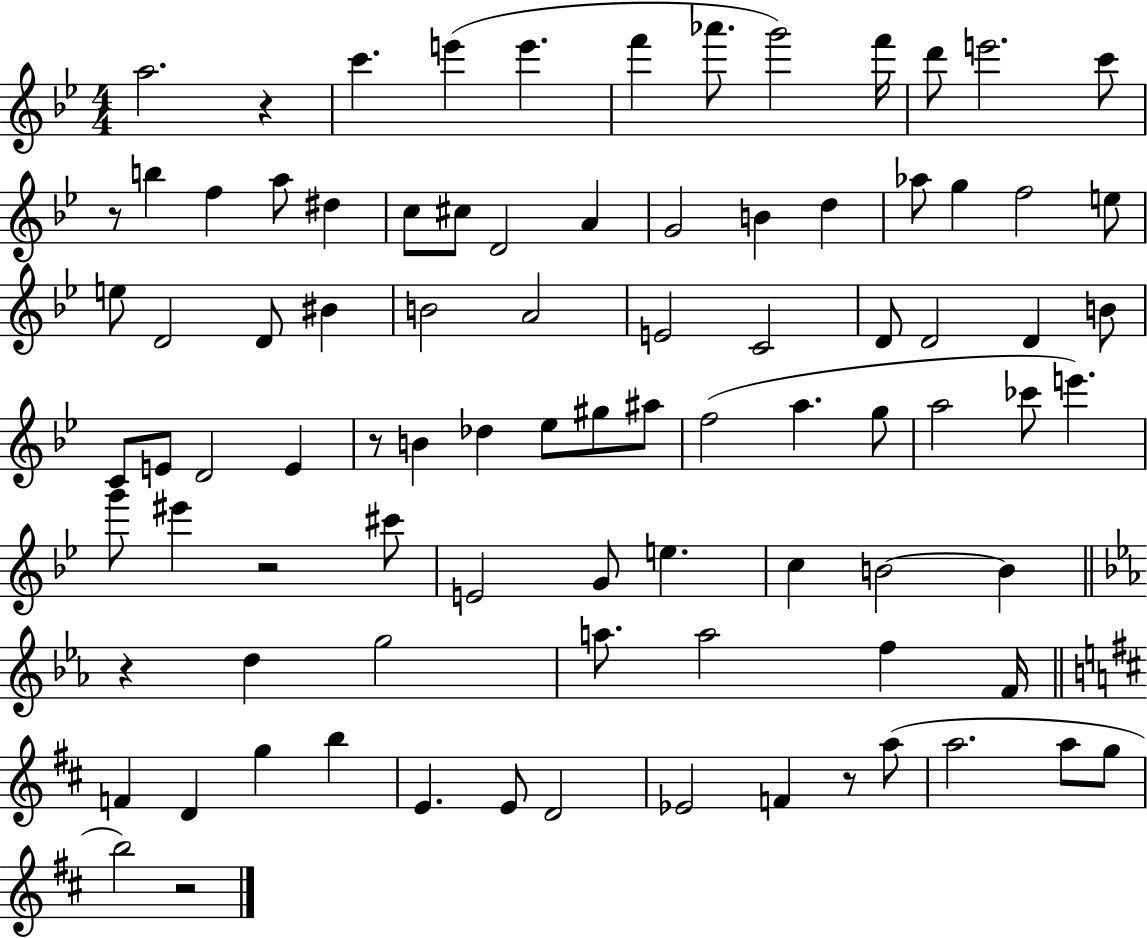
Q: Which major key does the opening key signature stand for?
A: Bb major